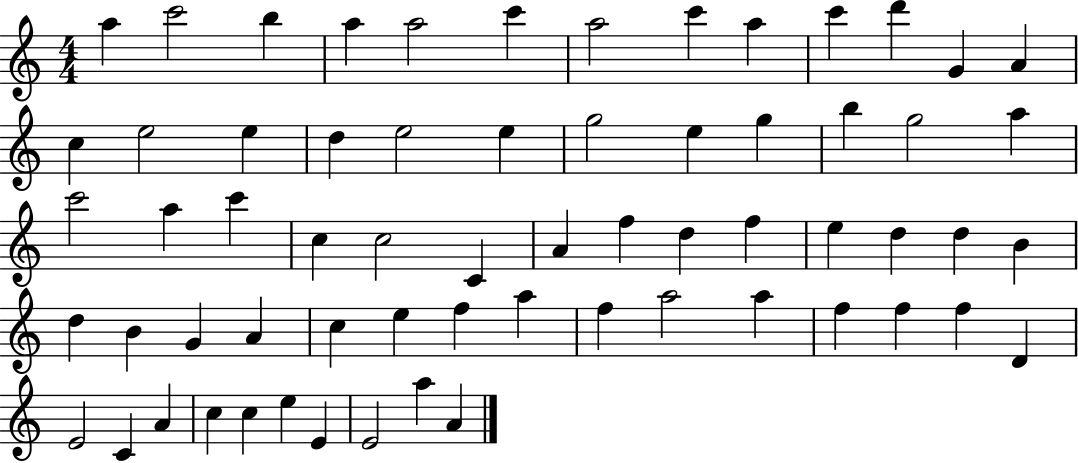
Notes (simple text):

A5/q C6/h B5/q A5/q A5/h C6/q A5/h C6/q A5/q C6/q D6/q G4/q A4/q C5/q E5/h E5/q D5/q E5/h E5/q G5/h E5/q G5/q B5/q G5/h A5/q C6/h A5/q C6/q C5/q C5/h C4/q A4/q F5/q D5/q F5/q E5/q D5/q D5/q B4/q D5/q B4/q G4/q A4/q C5/q E5/q F5/q A5/q F5/q A5/h A5/q F5/q F5/q F5/q D4/q E4/h C4/q A4/q C5/q C5/q E5/q E4/q E4/h A5/q A4/q